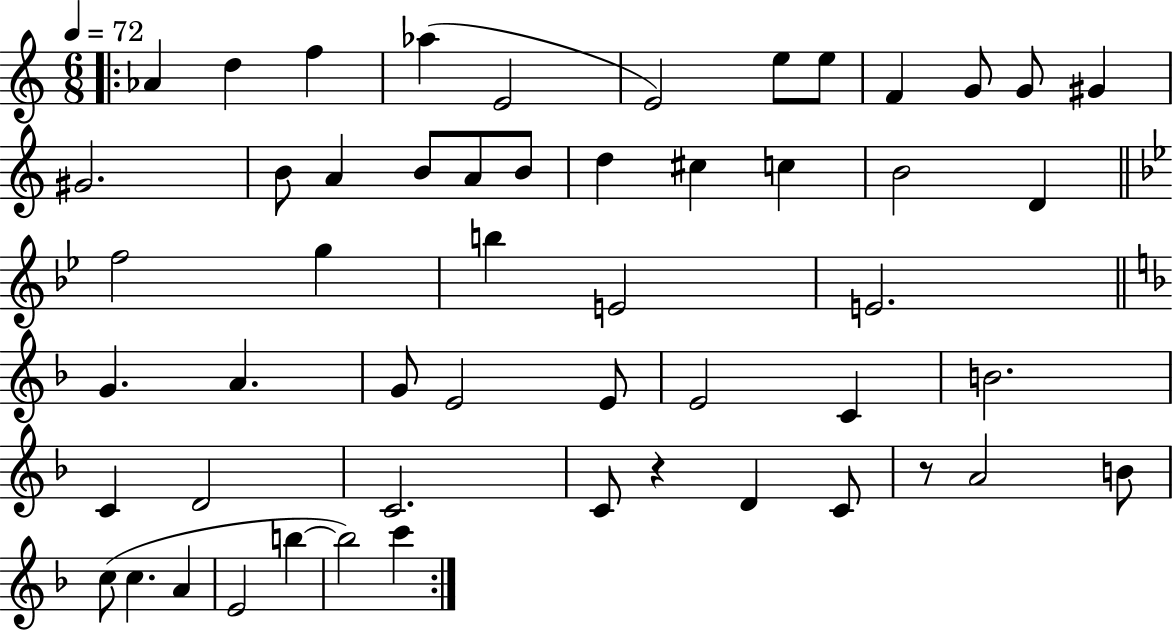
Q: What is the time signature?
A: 6/8